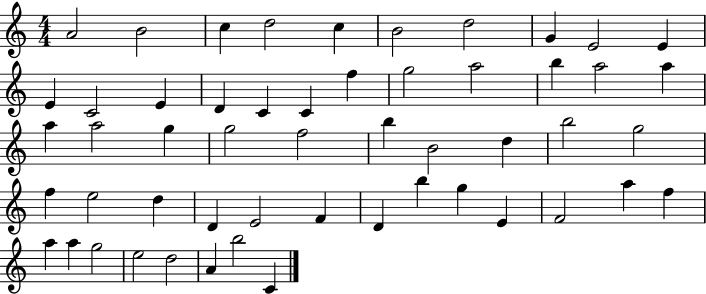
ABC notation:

X:1
T:
M:4/4
L:1/8
K:C
A4 B4 | c2 d4 c2 | B4 d4 | G2 E4 E2 |
E2 C4 E2 | D2 C2 C2 f2 | g4 a4 | b2 a4 a2 |
a2 a4 g2 | g4 f4 | b2 B4 d2 | b4 g4 |
f2 e4 d2 | D2 E4 F2 | D2 b2 g2 E2 | F4 a2 f2 |
a2 a2 g4 | e4 d4 | A2 b4 C2 |]